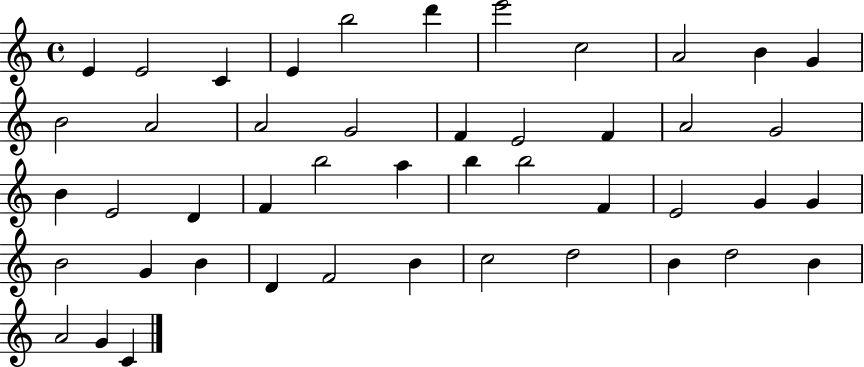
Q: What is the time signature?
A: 4/4